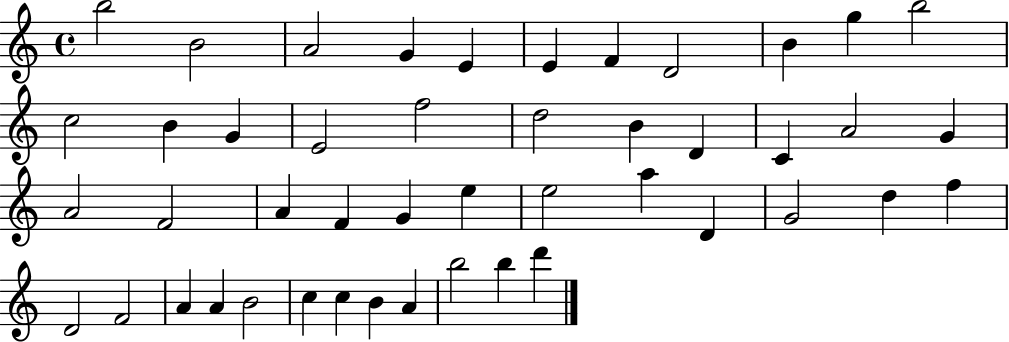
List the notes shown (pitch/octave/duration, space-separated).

B5/h B4/h A4/h G4/q E4/q E4/q F4/q D4/h B4/q G5/q B5/h C5/h B4/q G4/q E4/h F5/h D5/h B4/q D4/q C4/q A4/h G4/q A4/h F4/h A4/q F4/q G4/q E5/q E5/h A5/q D4/q G4/h D5/q F5/q D4/h F4/h A4/q A4/q B4/h C5/q C5/q B4/q A4/q B5/h B5/q D6/q